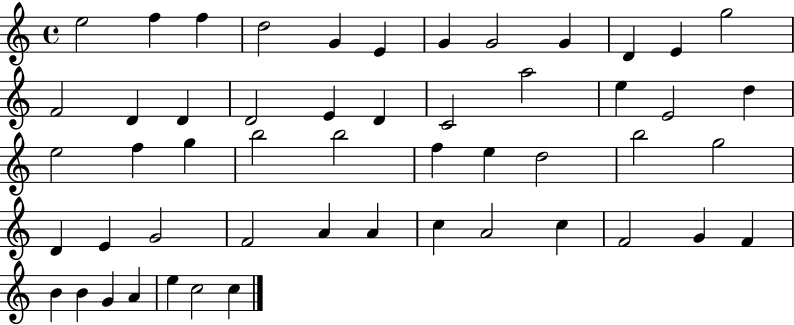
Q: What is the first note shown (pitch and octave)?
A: E5